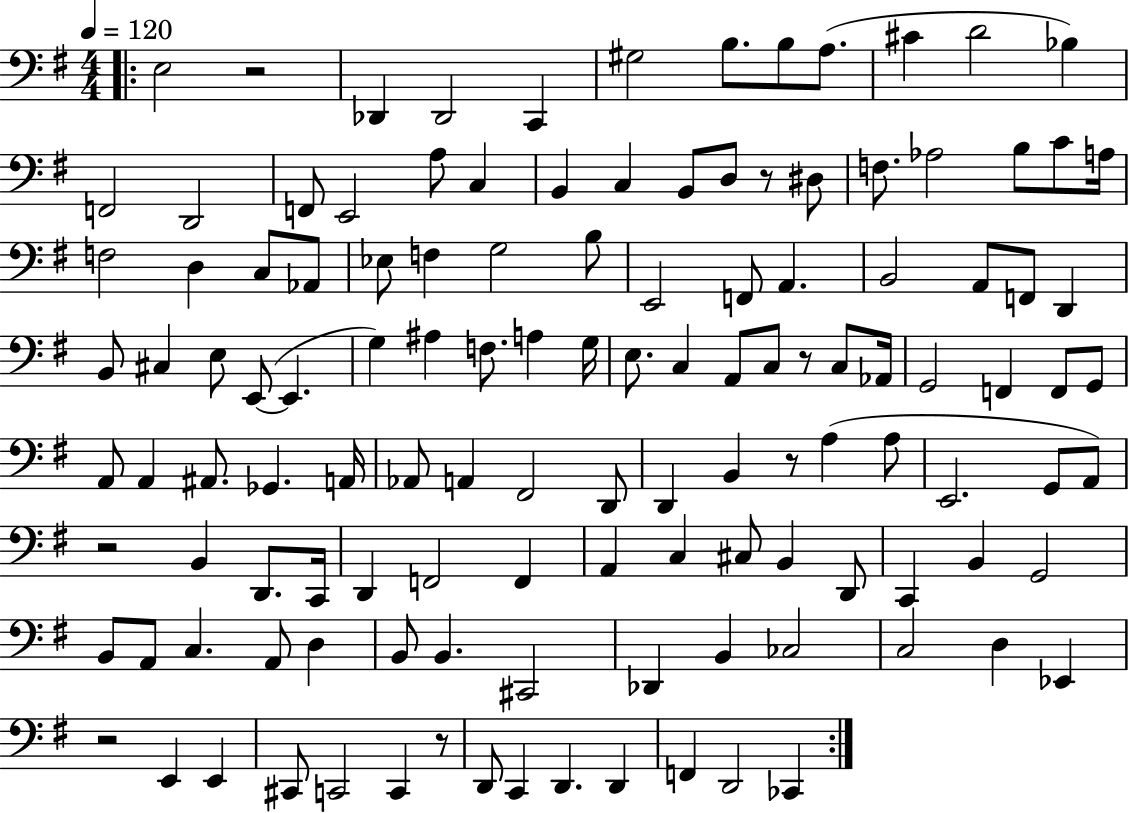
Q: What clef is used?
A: bass